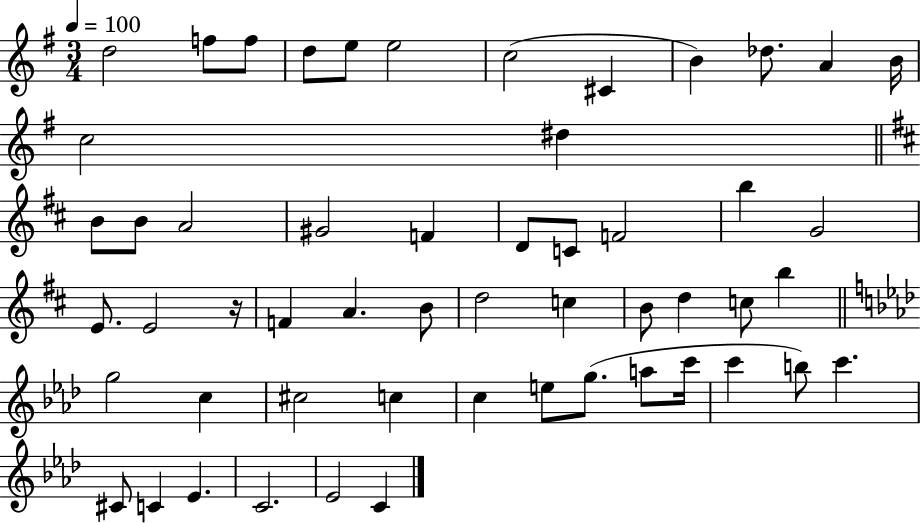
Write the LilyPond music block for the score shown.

{
  \clef treble
  \numericTimeSignature
  \time 3/4
  \key g \major
  \tempo 4 = 100
  d''2 f''8 f''8 | d''8 e''8 e''2 | c''2( cis'4 | b'4) des''8. a'4 b'16 | \break c''2 dis''4 | \bar "||" \break \key b \minor b'8 b'8 a'2 | gis'2 f'4 | d'8 c'8 f'2 | b''4 g'2 | \break e'8. e'2 r16 | f'4 a'4. b'8 | d''2 c''4 | b'8 d''4 c''8 b''4 | \break \bar "||" \break \key f \minor g''2 c''4 | cis''2 c''4 | c''4 e''8 g''8.( a''8 c'''16 | c'''4 b''8) c'''4. | \break cis'8 c'4 ees'4. | c'2. | ees'2 c'4 | \bar "|."
}